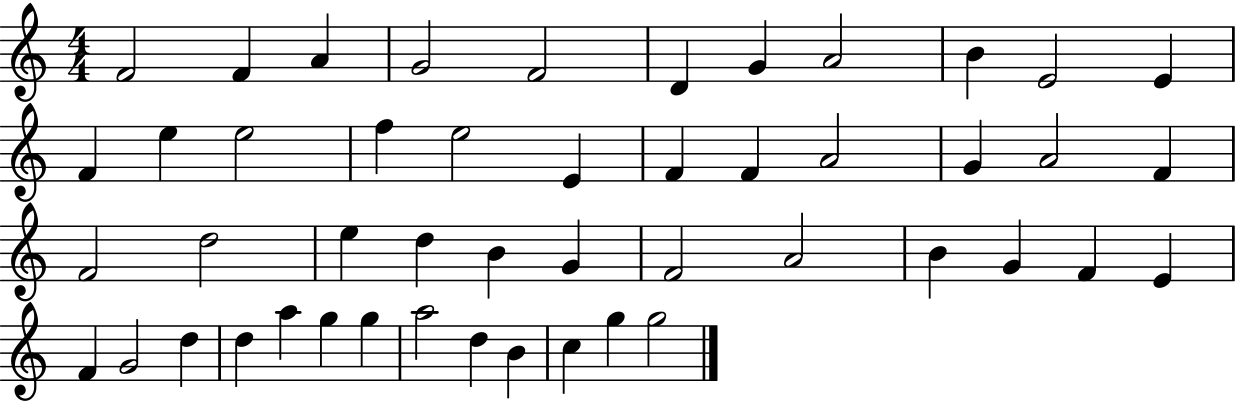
F4/h F4/q A4/q G4/h F4/h D4/q G4/q A4/h B4/q E4/h E4/q F4/q E5/q E5/h F5/q E5/h E4/q F4/q F4/q A4/h G4/q A4/h F4/q F4/h D5/h E5/q D5/q B4/q G4/q F4/h A4/h B4/q G4/q F4/q E4/q F4/q G4/h D5/q D5/q A5/q G5/q G5/q A5/h D5/q B4/q C5/q G5/q G5/h